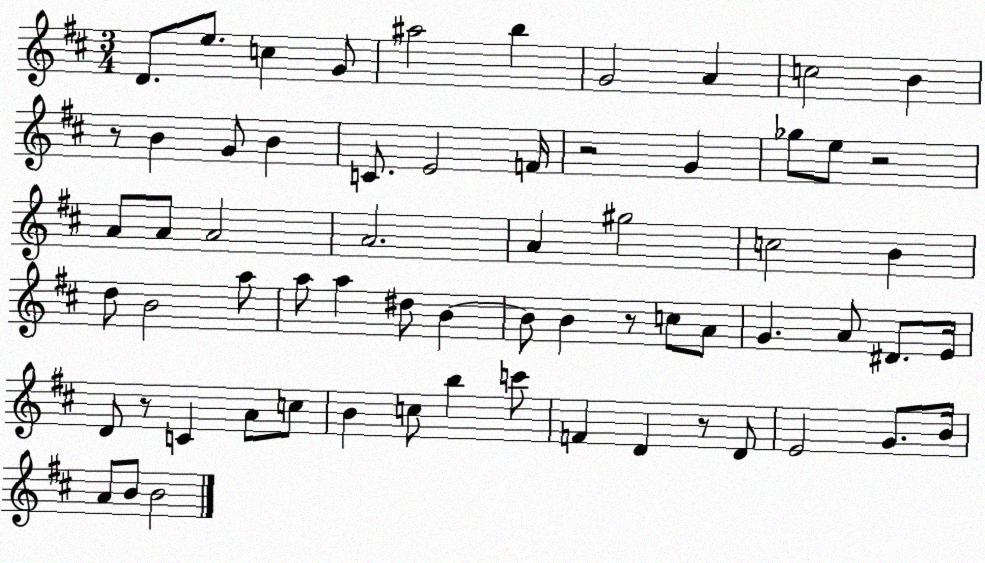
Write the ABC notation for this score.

X:1
T:
M:3/4
L:1/8
K:D
D3/2 e3/2 =c2 G | ^a4 b2 | G4 A2 | =c4 B2 |
z B2 G B2 | =C3/2 E4 =F/2 | z4 G2 | _g e z4 |
A A A4 | A6 | A2 ^g4 | =c4 B2 |
d B4 a | a a2 ^d B2- | B B2 z =c A | G3 A ^D3/2 E/2 |
D z =C2 A =c | B2 =c b2 =c' | =F2 D2 z D | E4 G3/2 B/2 |
A B B4 |]